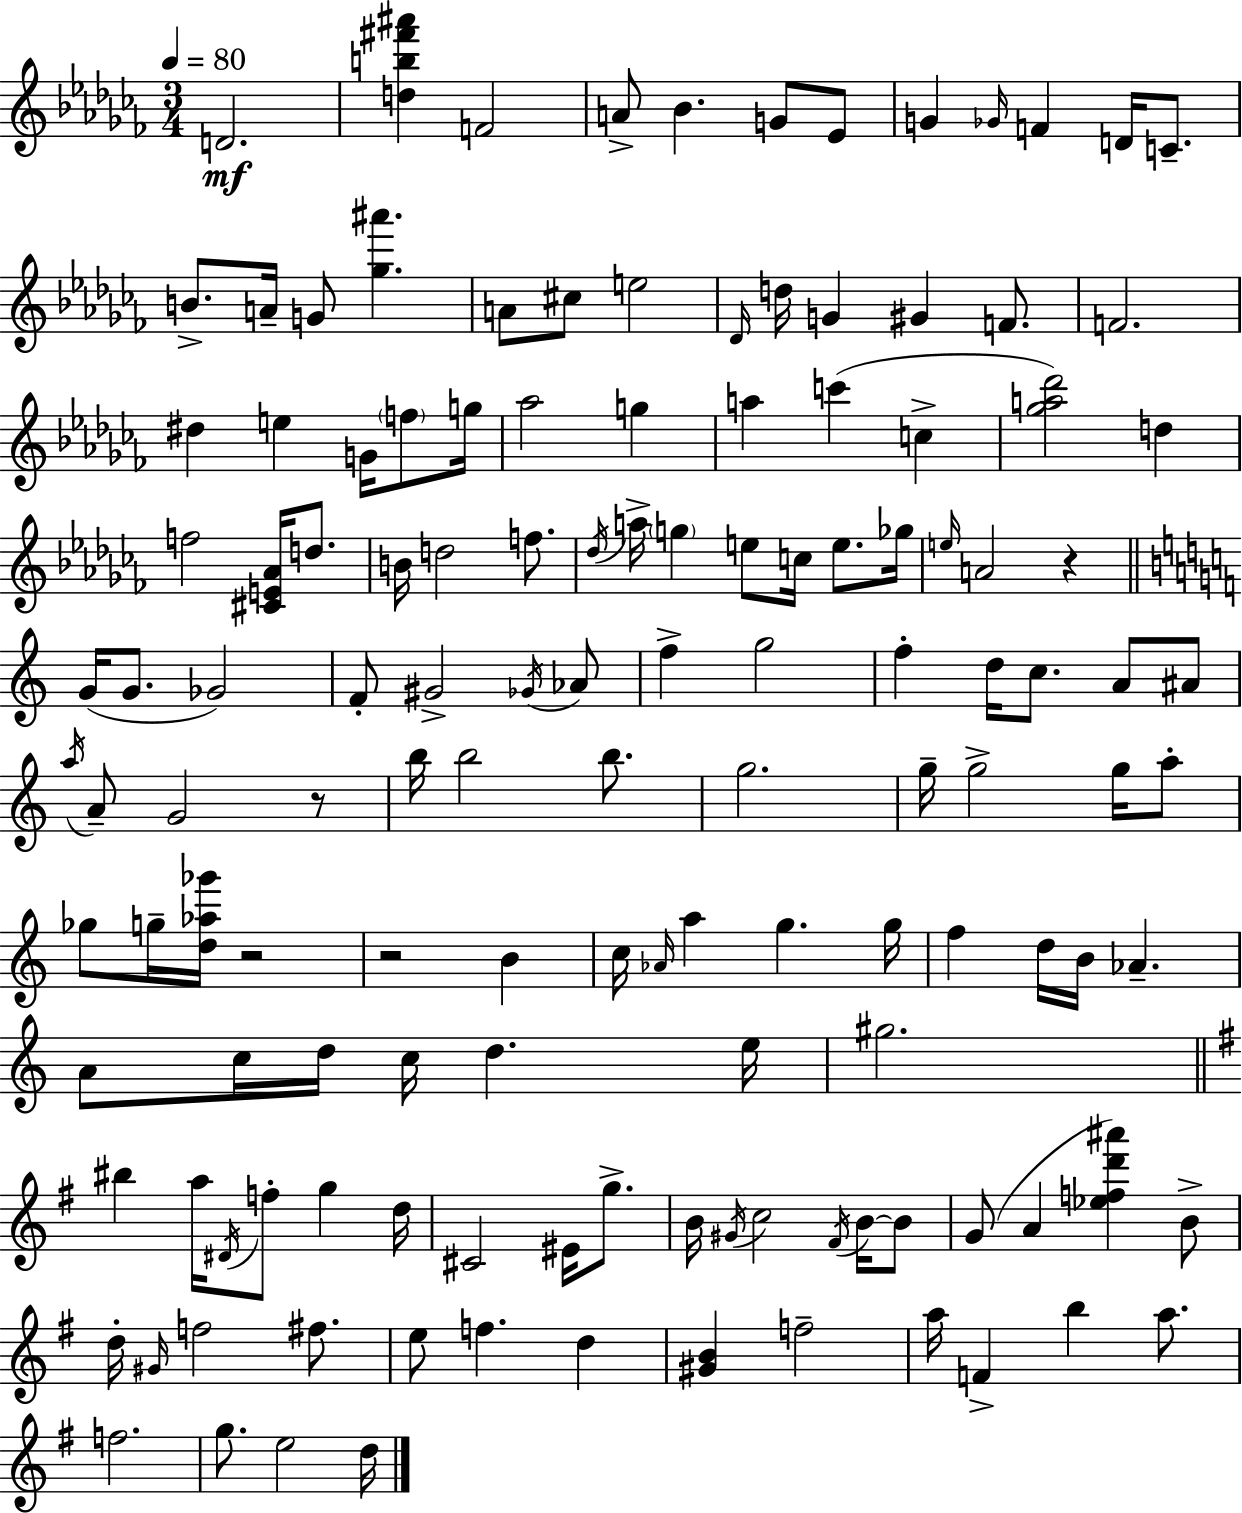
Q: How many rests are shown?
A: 4